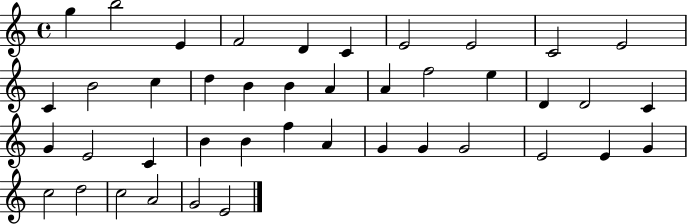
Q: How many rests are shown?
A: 0